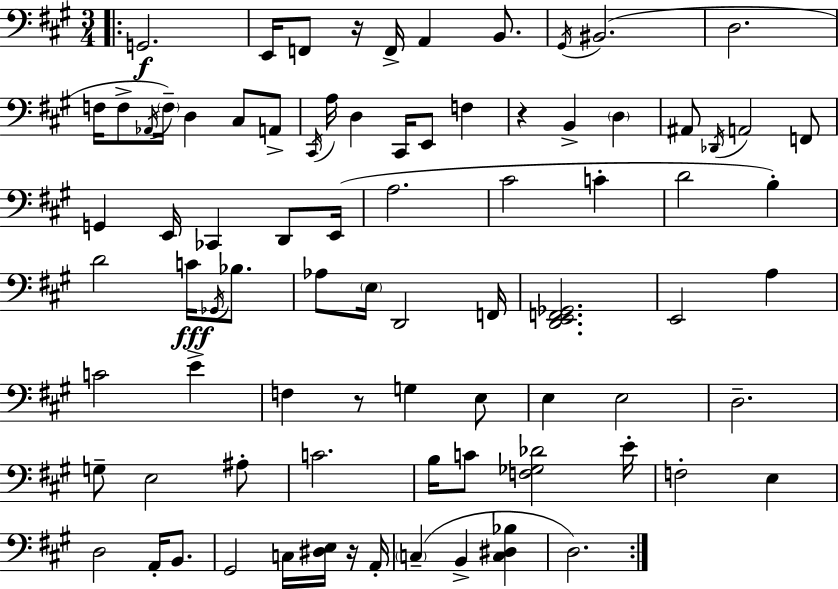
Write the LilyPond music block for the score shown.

{
  \clef bass
  \numericTimeSignature
  \time 3/4
  \key a \major
  \repeat volta 2 { \bar ".|:" g,2.\f | e,16 f,8 r16 f,16-> a,4 b,8. | \acciaccatura { gis,16 } bis,2.( | d2. | \break f16 f8-> \acciaccatura { aes,16 }) \parenthesize f16-- d4 cis8 a,8-> | \acciaccatura { cis,16 } a16 d4 cis,16 e,8 f4 | r4 b,4-> \parenthesize d4 | ais,8 \acciaccatura { des,16 } a,2 f,8 | \break g,4 e,16 ces,4 d,8 e,16( | a2. | cis'2 c'4-. | d'2 b4-.) | \break d'2 c'16\fff \acciaccatura { ges,16 } bes8. | aes8 \parenthesize e16 d,2 f,16 | <d, e, f, ges,>2. | e,2 a4 | \break c'2 e'4-> | f4 r8 g4 e8 | e4 e2 | d2.-- | \break g8-- e2 ais8-. | c'2. | b16 c'8 <f ges des'>2 e'16-. | f2-. e4 | \break d2 a,16-. b,8. | gis,2 c16 <dis e>16 r16 a,16-. | \parenthesize c4--( b,4-> <c dis bes>4 | d2.) | \break }
}